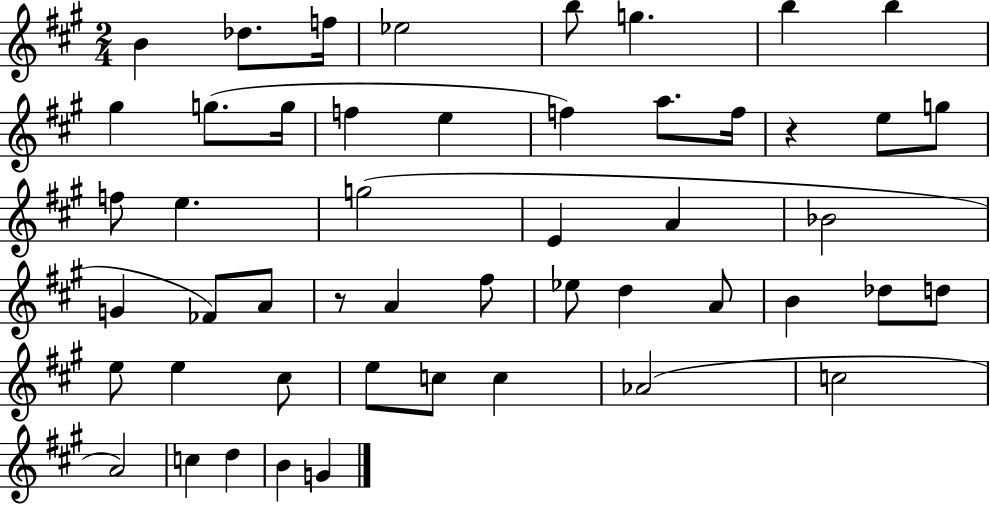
{
  \clef treble
  \numericTimeSignature
  \time 2/4
  \key a \major
  b'4 des''8. f''16 | ees''2 | b''8 g''4. | b''4 b''4 | \break gis''4 g''8.( g''16 | f''4 e''4 | f''4) a''8. f''16 | r4 e''8 g''8 | \break f''8 e''4. | g''2( | e'4 a'4 | bes'2 | \break g'4 fes'8) a'8 | r8 a'4 fis''8 | ees''8 d''4 a'8 | b'4 des''8 d''8 | \break e''8 e''4 cis''8 | e''8 c''8 c''4 | aes'2( | c''2 | \break a'2) | c''4 d''4 | b'4 g'4 | \bar "|."
}